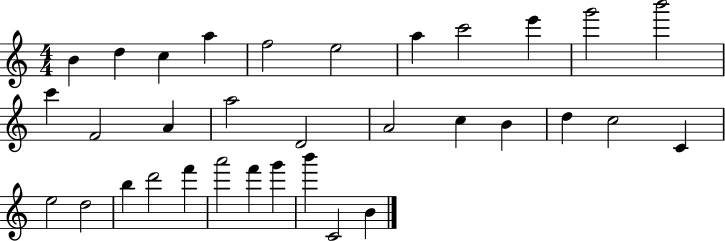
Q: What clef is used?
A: treble